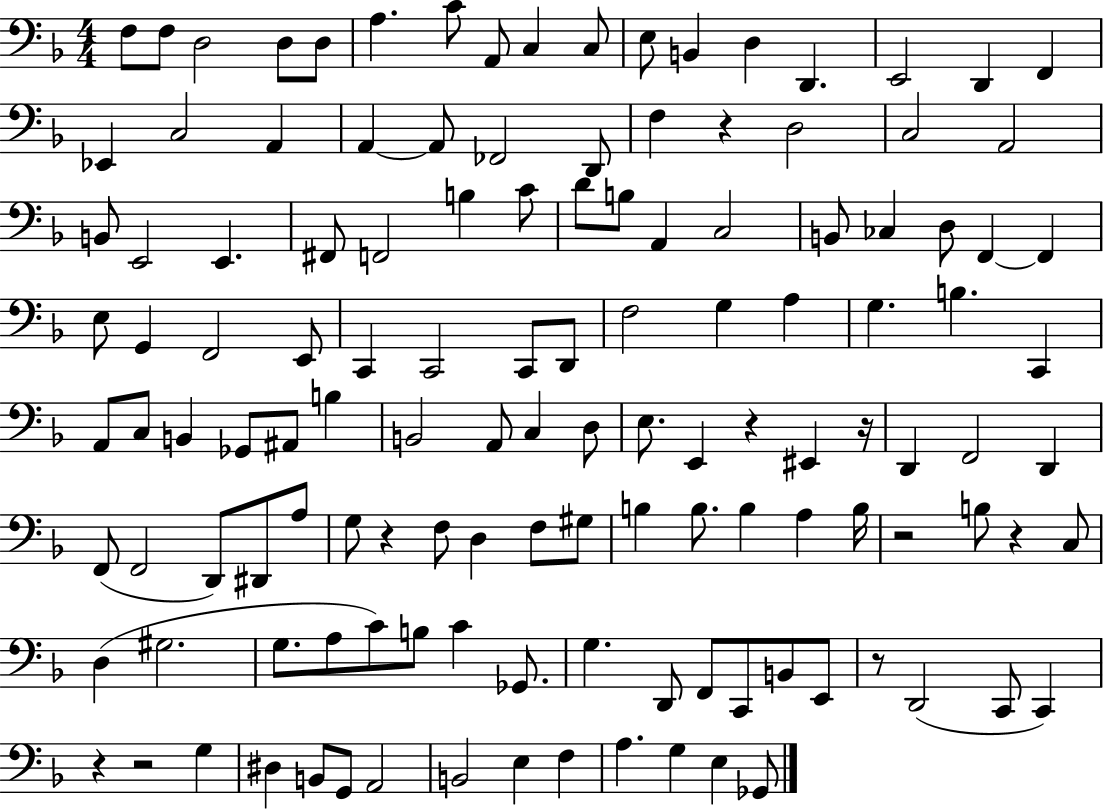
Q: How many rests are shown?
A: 9